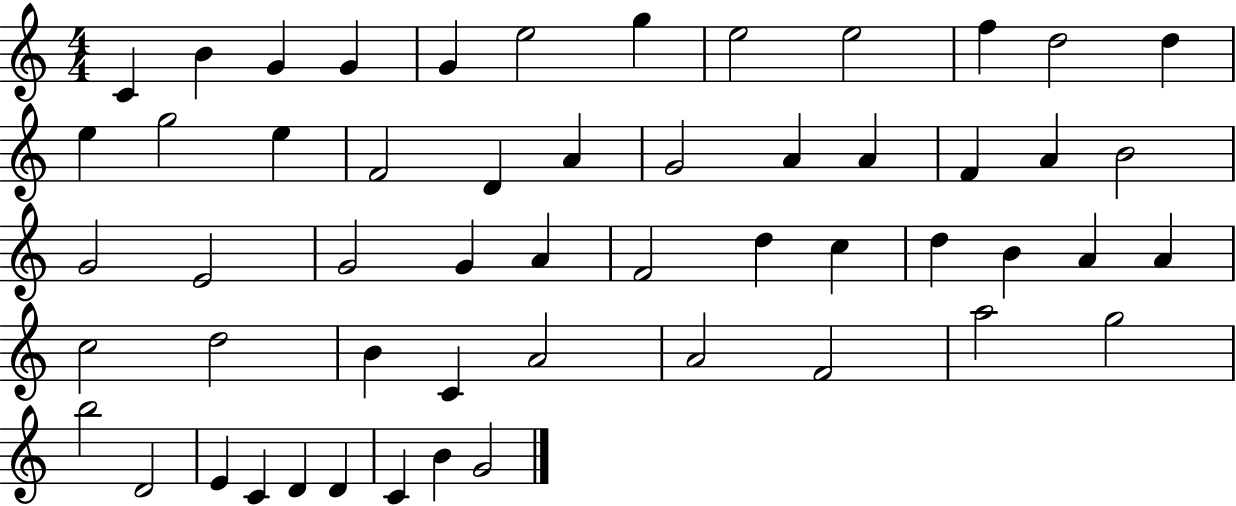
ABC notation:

X:1
T:
M:4/4
L:1/8
K:C
C2 B2 G2 G2 | G2 e4 g2 | e4 e4 | f2 d4 d2 |
e2 g4 e2 | F4 D2 A2 | G4 A2 A2 | F2 A2 B4 |
G4 E4 | G4 G2 A2 | F4 d2 c2 | d2 B2 A2 A2 |
c4 d4 | B2 C2 A4 | A4 F4 | a4 g4 |
b4 D4 | E2 C2 D2 D2 | C2 B2 G4 |]